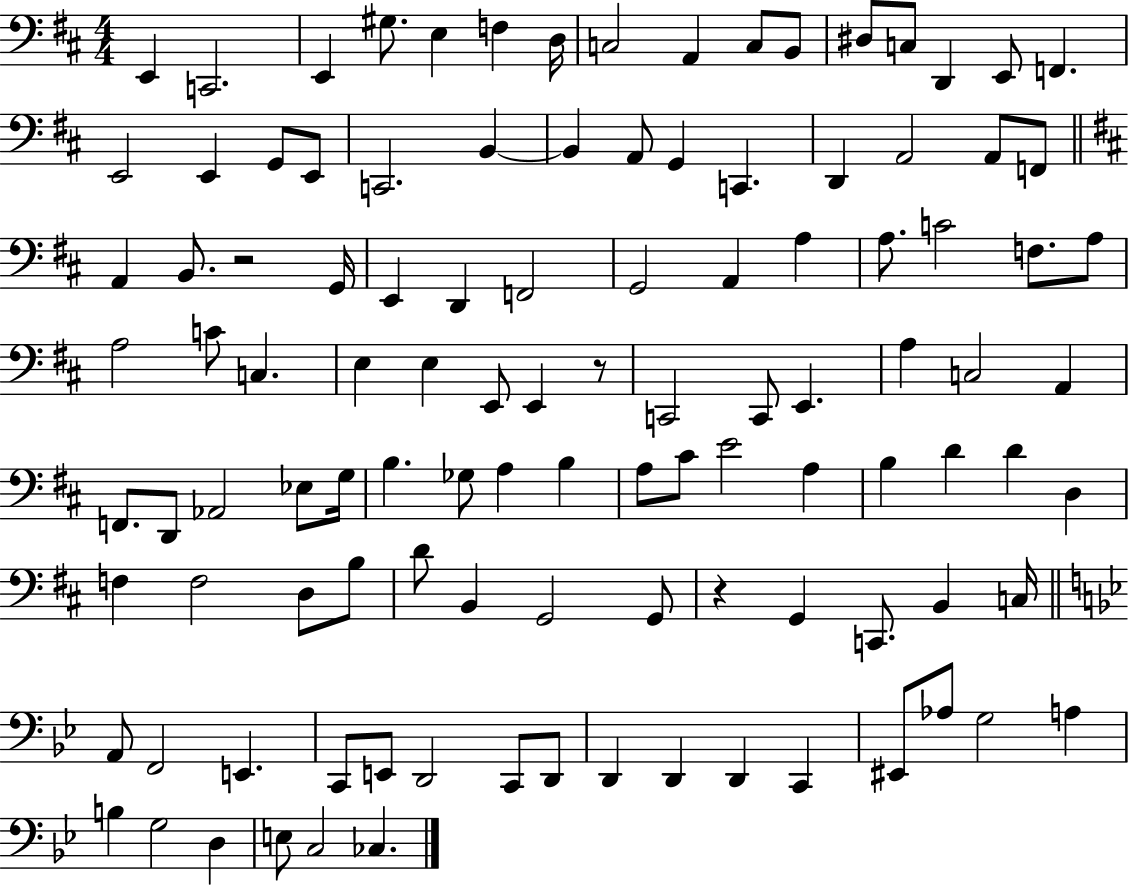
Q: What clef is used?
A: bass